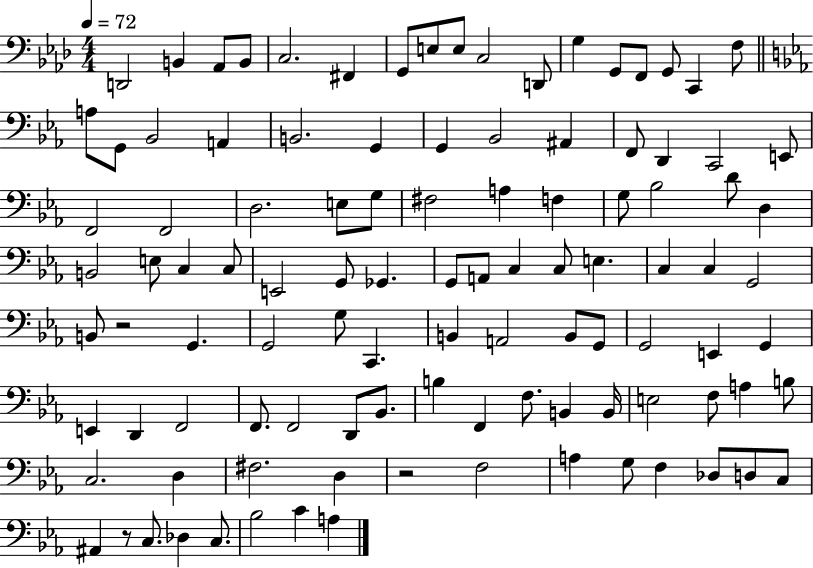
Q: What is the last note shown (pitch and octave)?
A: A3